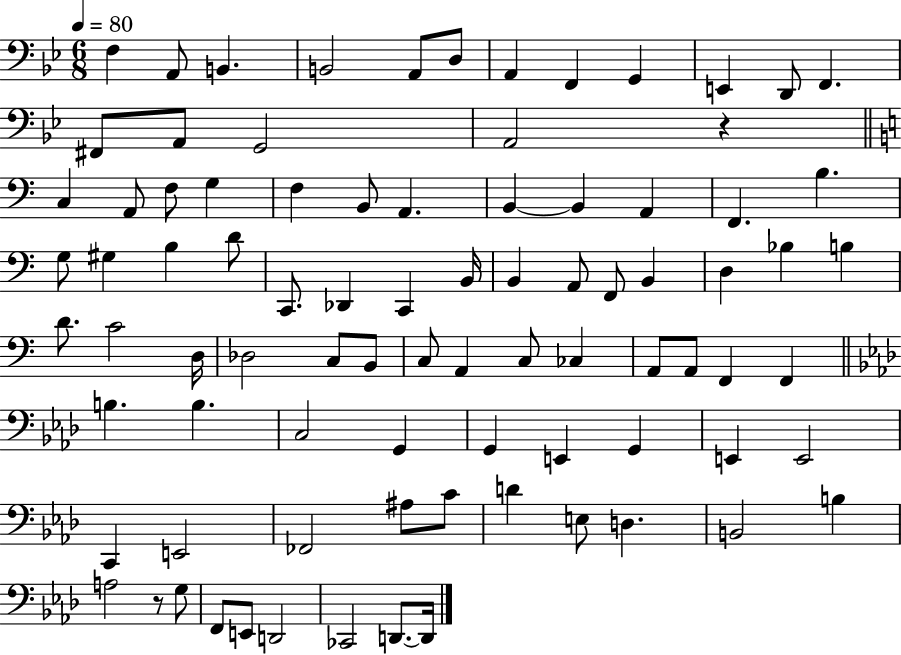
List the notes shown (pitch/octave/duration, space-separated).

F3/q A2/e B2/q. B2/h A2/e D3/e A2/q F2/q G2/q E2/q D2/e F2/q. F#2/e A2/e G2/h A2/h R/q C3/q A2/e F3/e G3/q F3/q B2/e A2/q. B2/q B2/q A2/q F2/q. B3/q. G3/e G#3/q B3/q D4/e C2/e. Db2/q C2/q B2/s B2/q A2/e F2/e B2/q D3/q Bb3/q B3/q D4/e. C4/h D3/s Db3/h C3/e B2/e C3/e A2/q C3/e Cb3/q A2/e A2/e F2/q F2/q B3/q. B3/q. C3/h G2/q G2/q E2/q G2/q E2/q E2/h C2/q E2/h Fb2/h A#3/e C4/e D4/q E3/e D3/q. B2/h B3/q A3/h R/e G3/e F2/e E2/e D2/h Cb2/h D2/e. D2/s